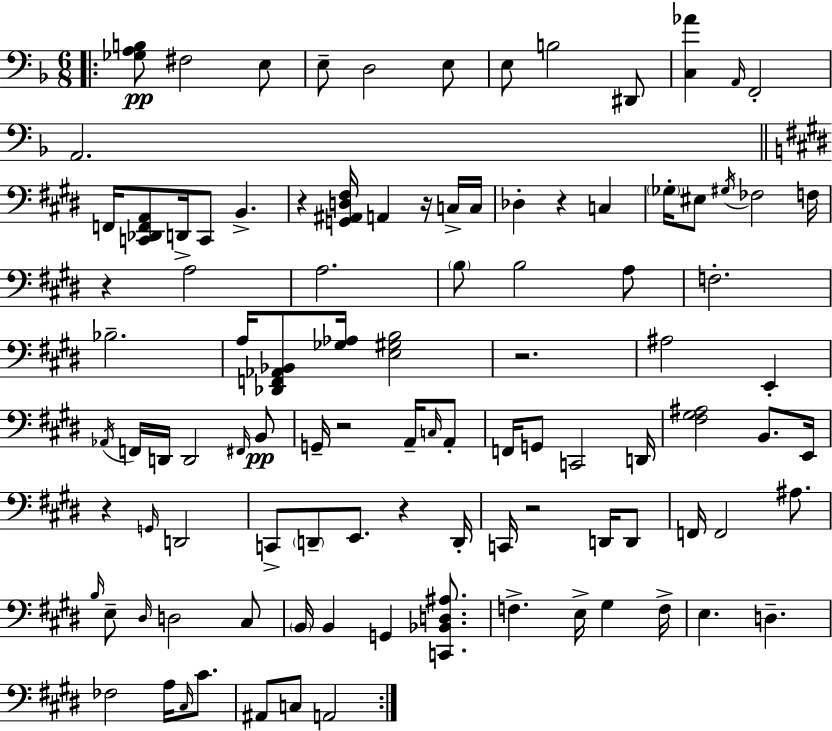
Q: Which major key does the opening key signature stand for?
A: F major